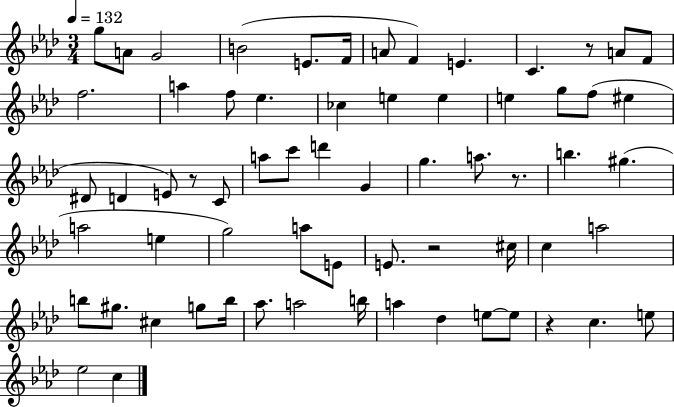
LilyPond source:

{
  \clef treble
  \numericTimeSignature
  \time 3/4
  \key aes \major
  \tempo 4 = 132
  g''8 a'8 g'2 | b'2( e'8. f'16 | a'8 f'4) e'4. | c'4. r8 a'8 f'8 | \break f''2. | a''4 f''8 ees''4. | ces''4 e''4 e''4 | e''4 g''8 f''8( eis''4 | \break dis'8 d'4 e'8) r8 c'8 | a''8 c'''8 d'''4 g'4 | g''4. a''8. r8. | b''4. gis''4.( | \break a''2 e''4 | g''2) a''8 e'8 | e'8. r2 cis''16 | c''4 a''2 | \break b''8 gis''8. cis''4 g''8 b''16 | aes''8. a''2 b''16 | a''4 des''4 e''8~ e''8 | r4 c''4. e''8 | \break ees''2 c''4 | \bar "|."
}